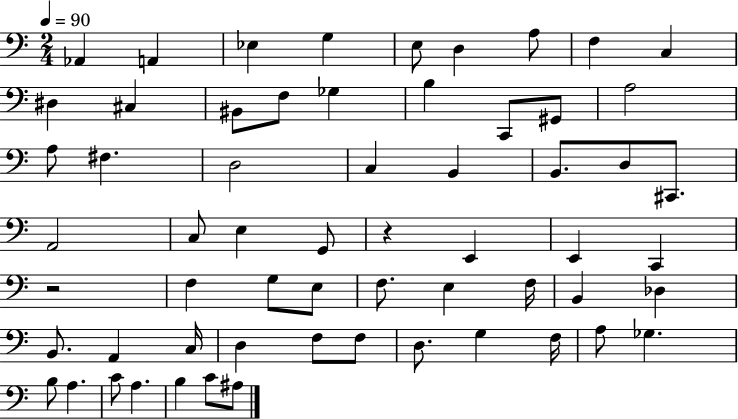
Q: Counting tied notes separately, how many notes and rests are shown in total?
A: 61